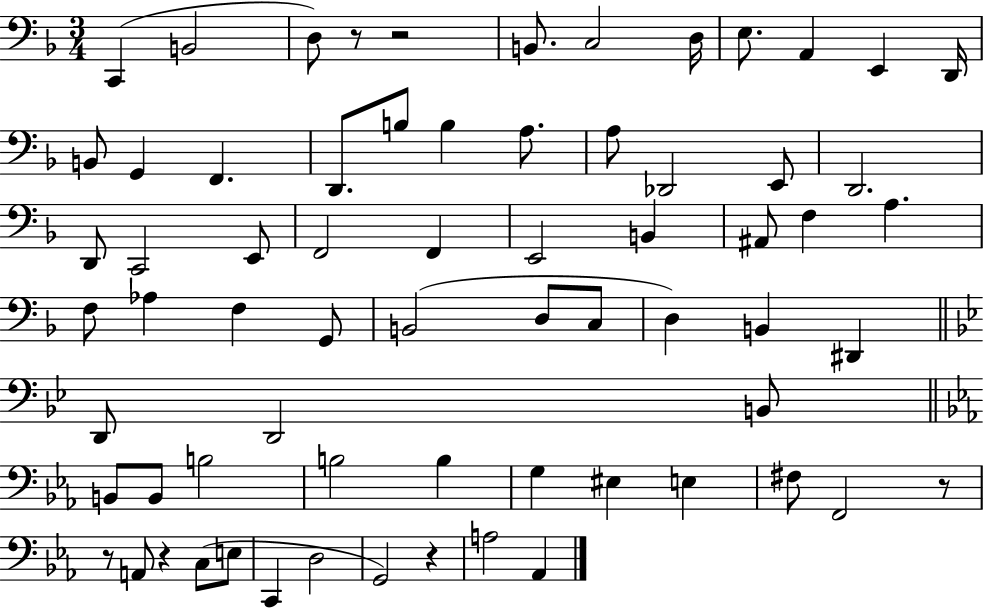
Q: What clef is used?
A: bass